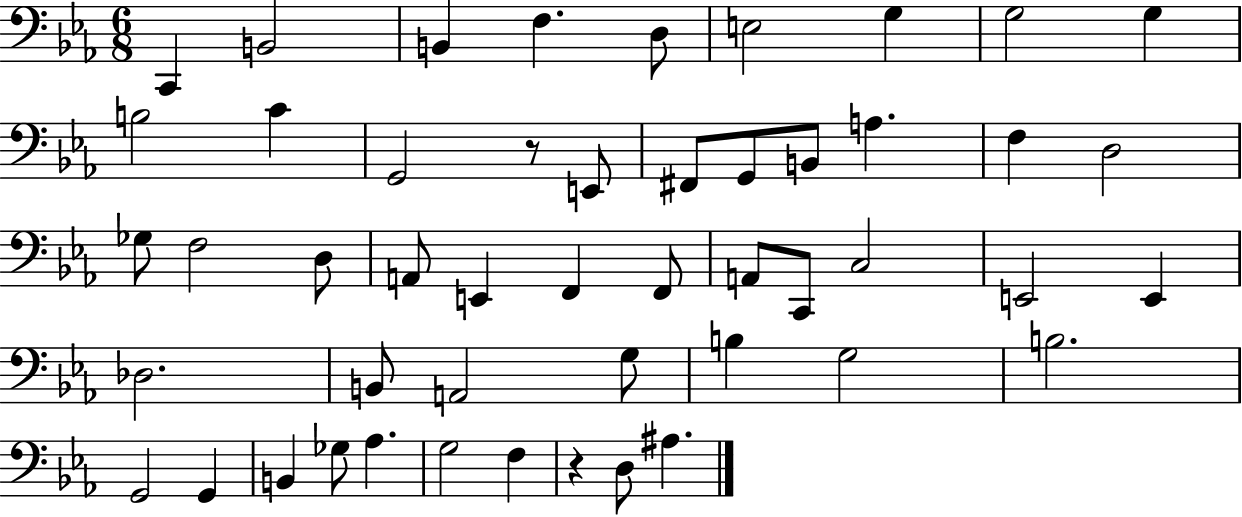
X:1
T:
M:6/8
L:1/8
K:Eb clef=bass
C,,2 =B,,4 | =B,,2 F,3 D, | =E,4 G,2 | G,4 G,2 |
=B,4 C2 | G,,4 z =E,, | ^F,, G,, =B,, =A,3 | F,2 D,4 |
_G, F,4 D, | =A,, =E,,2 F,,2 F,, | =A,, C,, C,4 | =E,,4 =E,,2 |
_D,6 | =B,, =A,,4 G, | =B,2 G,4 | =B,6 |
G,,4 G,,2 | =B,,2 _G, A,3 | G,4 F,2 | z2 D, ^A,3 |]